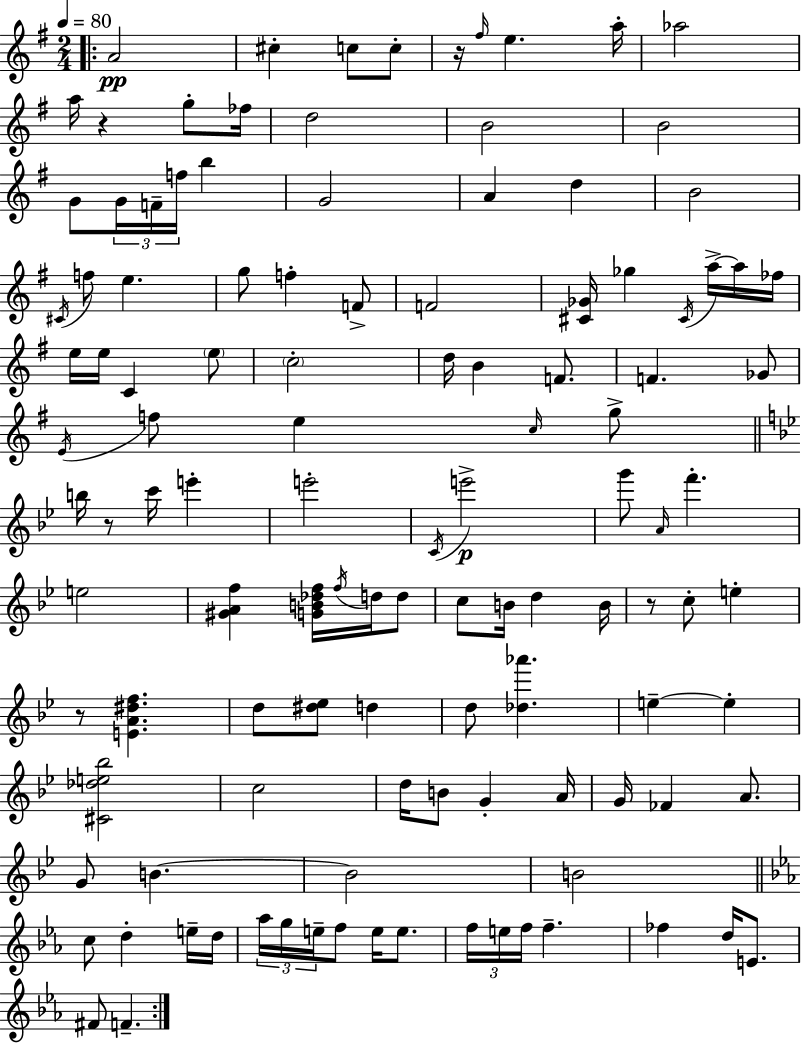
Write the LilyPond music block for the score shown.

{
  \clef treble
  \numericTimeSignature
  \time 2/4
  \key e \minor
  \tempo 4 = 80
  \repeat volta 2 { \bar ".|:" a'2\pp | cis''4-. c''8 c''8-. | r16 \grace { fis''16 } e''4. a''16-. | aes''2 | \break a''16 r4 g''8-. fes''16 | d''2 | b'2 | b'2 | \break g'8 \tuplet 3/2 { g'16 f'16-- f''16 } b''4 | g'2 | a'4 d''4 | b'2 | \break \acciaccatura { cis'16 } f''8 e''4. | g''8 f''4-. f'8-> | f'2 | <cis' ges'>16 ges''4 \acciaccatura { cis'16 } a''16->~ a''16 fes''16 | \break e''16 e''16 c'4 \parenthesize e''8 | \parenthesize c''2-. | d''16 b'4 f'8. | f'4. ges'8 | \break \acciaccatura { e'16 } f''8 e''4 \grace { c''16 } g''8-> | \bar "||" \break \key bes \major b''16 r8 c'''16 e'''4-. | e'''2-. | \acciaccatura { c'16 }\p e'''2-> | g'''8 \grace { a'16 } f'''4.-. | \break e''2 | <gis' a' f''>4 <g' b' des'' f''>16 \acciaccatura { f''16 } d''16 d''8 | c''8 b'16 d''4 b'16 | r8 c''8-. e''4-. | \break r8 <e' a' dis'' f''>4. | d''8 <dis'' ees''>8 d''4 | d''8 <des'' aes'''>4. | e''4--~ e''4-. | \break <cis' des'' e'' bes''>2 | c''2 | d''16 b'8 g'4-. a'16 | g'16 fes'4 a'8. | \break g'8 b'4.~ | b'2 | b'2 | \bar "||" \break \key ees \major c''8 d''4-. e''16-- d''16 | \tuplet 3/2 { aes''16 g''16 e''16-- } f''8 e''16 e''8. | \tuplet 3/2 { f''16 e''16 f''16 } f''4.-- | fes''4 d''16 e'8. | \break fis'8 f'4.-- | }
}